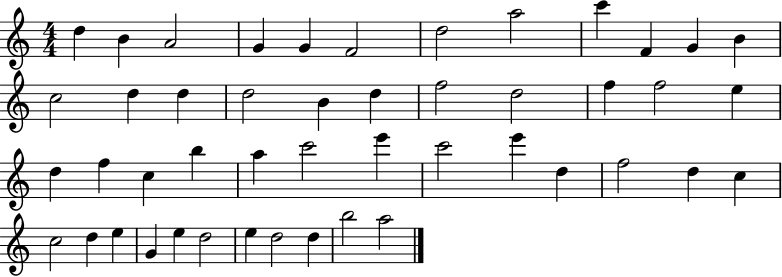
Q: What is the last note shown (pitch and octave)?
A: A5